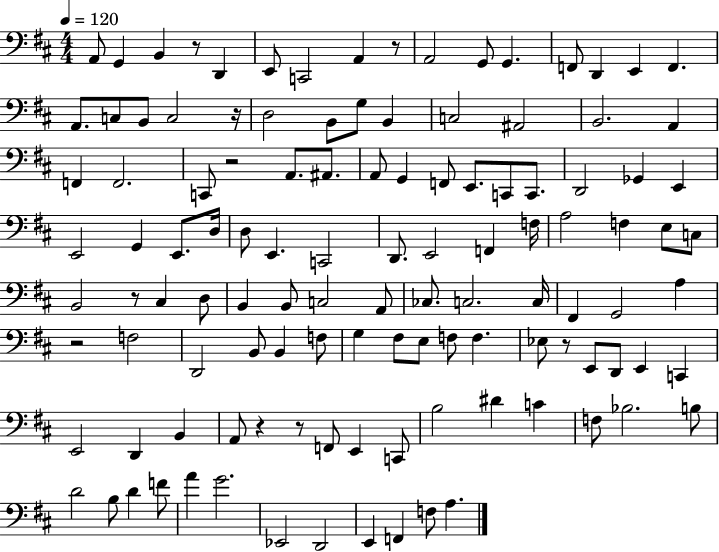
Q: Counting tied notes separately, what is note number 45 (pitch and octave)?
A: D3